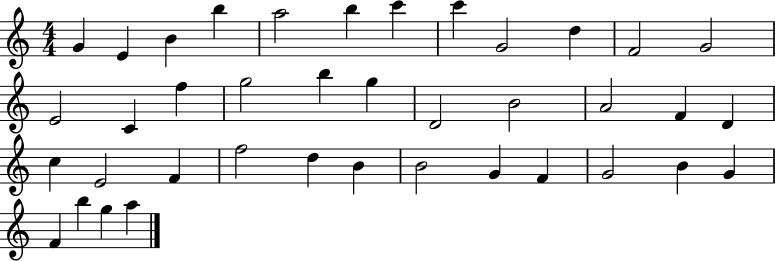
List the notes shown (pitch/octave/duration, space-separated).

G4/q E4/q B4/q B5/q A5/h B5/q C6/q C6/q G4/h D5/q F4/h G4/h E4/h C4/q F5/q G5/h B5/q G5/q D4/h B4/h A4/h F4/q D4/q C5/q E4/h F4/q F5/h D5/q B4/q B4/h G4/q F4/q G4/h B4/q G4/q F4/q B5/q G5/q A5/q